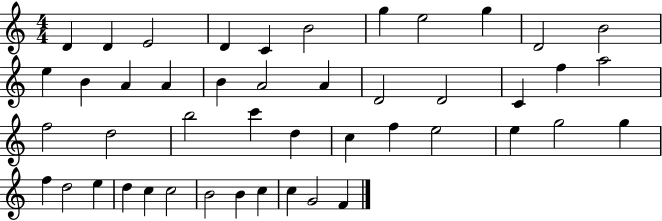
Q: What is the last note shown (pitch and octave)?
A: F4